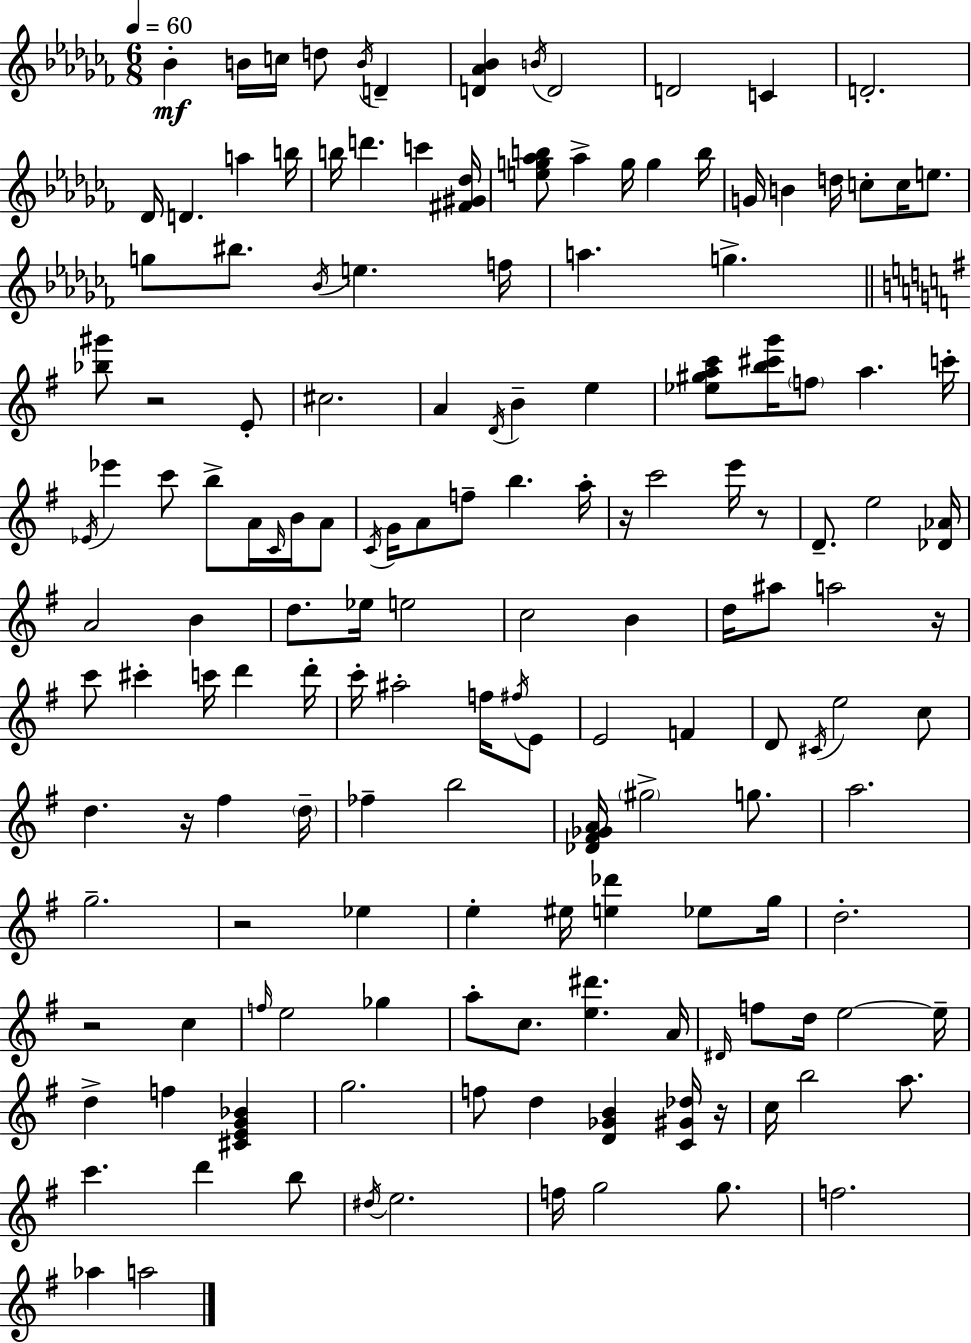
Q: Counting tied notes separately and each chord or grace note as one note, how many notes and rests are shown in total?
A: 155